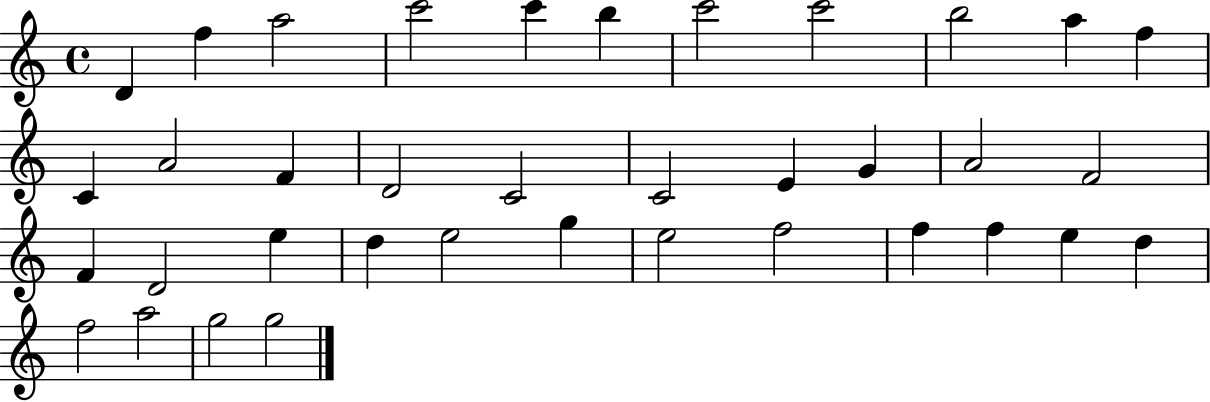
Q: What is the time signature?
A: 4/4